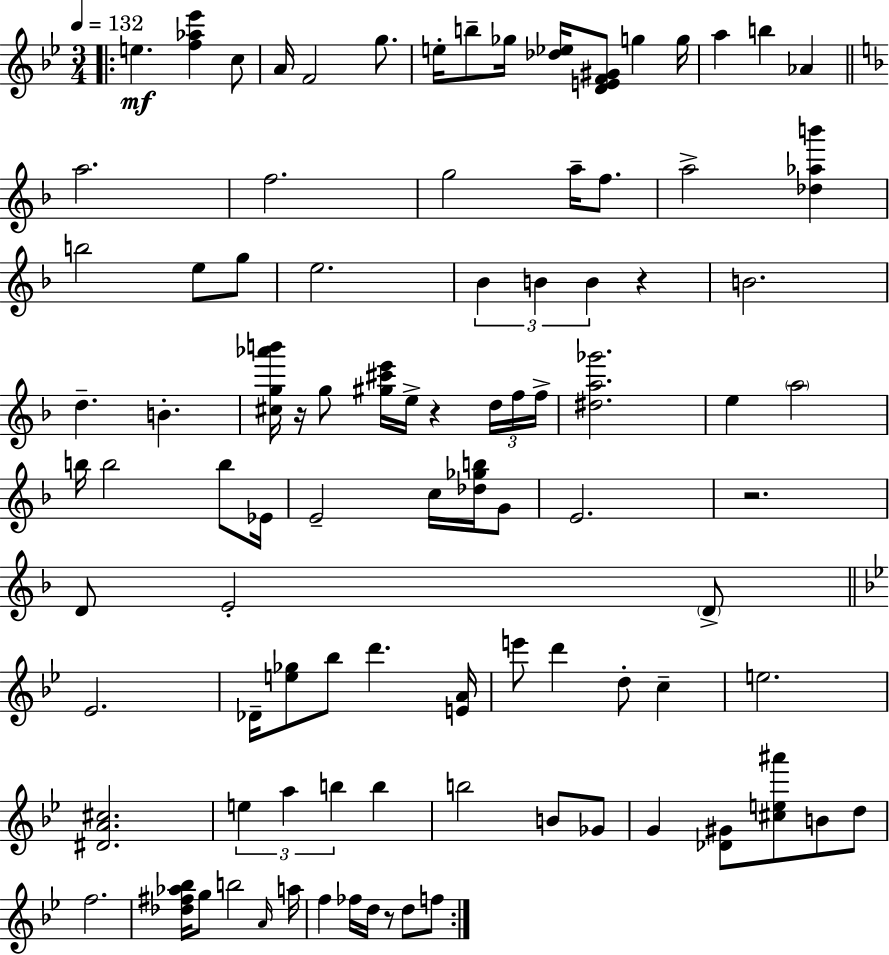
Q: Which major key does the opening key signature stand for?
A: Bb major